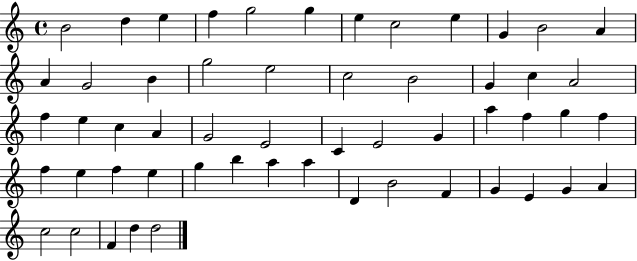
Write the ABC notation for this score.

X:1
T:
M:C
L:1/8
K:C
B4 d2 e2 | f2 g4 g2 | e2 c4 e2 | G2 B4 A2 |
A2 G4 B2 | g4 e4 | c4 B4 | G2 c2 A4 |
f2 e2 c2 A2 | G4 E4 | C2 E4 G2 | a2 f2 g2 f2 |
f2 e2 f2 e2 | g2 b2 a2 a2 | D2 B4 F2 | G2 E2 G2 A2 |
c4 c4 | F2 d2 d4 |]